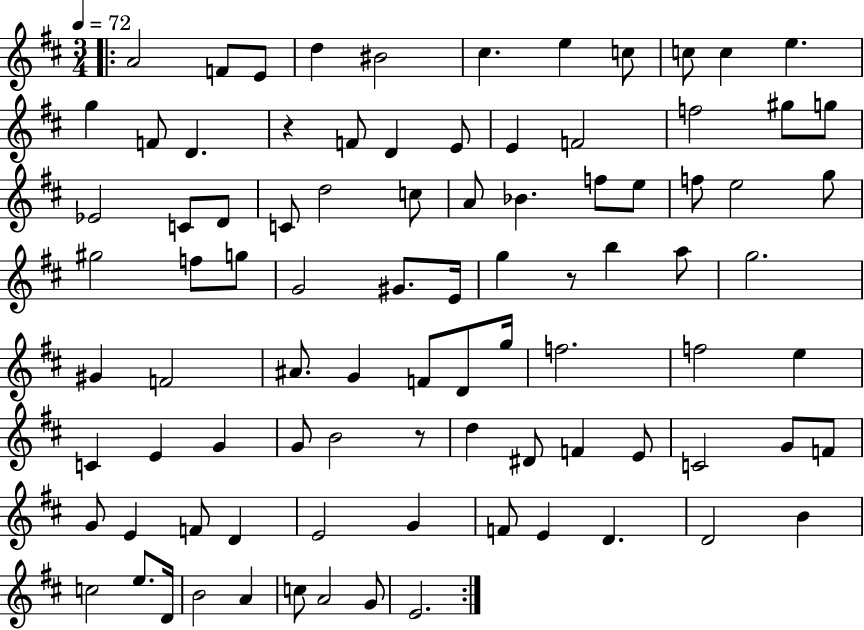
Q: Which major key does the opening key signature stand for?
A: D major